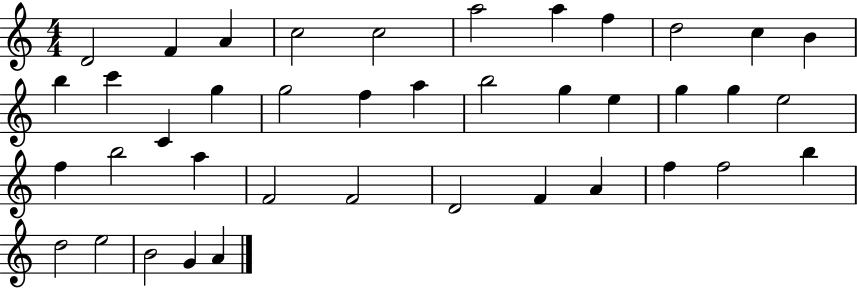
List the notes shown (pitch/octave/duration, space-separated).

D4/h F4/q A4/q C5/h C5/h A5/h A5/q F5/q D5/h C5/q B4/q B5/q C6/q C4/q G5/q G5/h F5/q A5/q B5/h G5/q E5/q G5/q G5/q E5/h F5/q B5/h A5/q F4/h F4/h D4/h F4/q A4/q F5/q F5/h B5/q D5/h E5/h B4/h G4/q A4/q